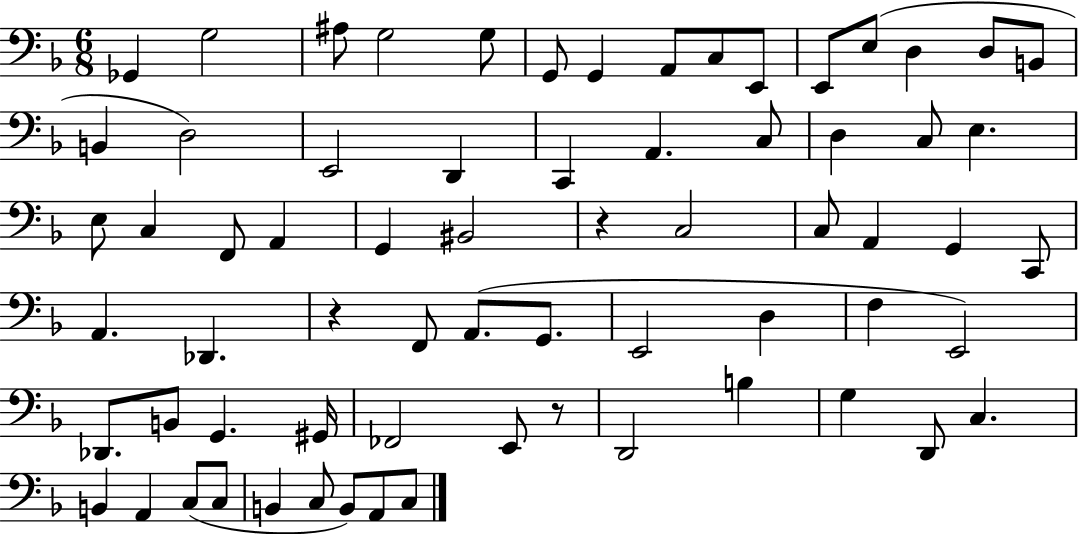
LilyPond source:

{
  \clef bass
  \numericTimeSignature
  \time 6/8
  \key f \major
  ges,4 g2 | ais8 g2 g8 | g,8 g,4 a,8 c8 e,8 | e,8 e8( d4 d8 b,8 | \break b,4 d2) | e,2 d,4 | c,4 a,4. c8 | d4 c8 e4. | \break e8 c4 f,8 a,4 | g,4 bis,2 | r4 c2 | c8 a,4 g,4 c,8 | \break a,4. des,4. | r4 f,8 a,8.( g,8. | e,2 d4 | f4 e,2) | \break des,8. b,8 g,4. gis,16 | fes,2 e,8 r8 | d,2 b4 | g4 d,8 c4. | \break b,4 a,4 c8( c8 | b,4 c8 b,8) a,8 c8 | \bar "|."
}